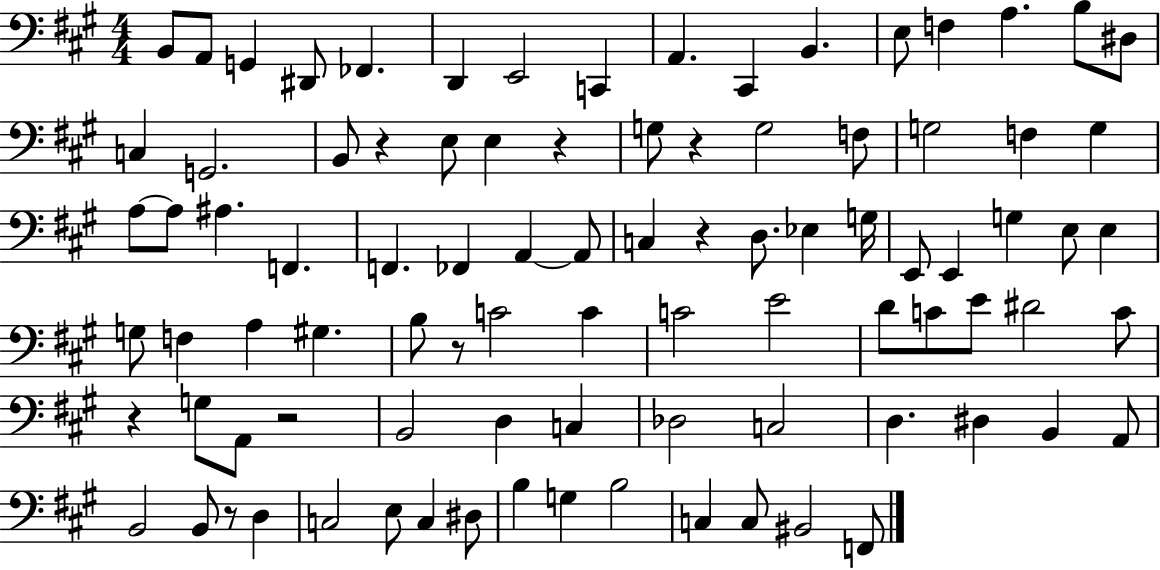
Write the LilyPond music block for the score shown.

{
  \clef bass
  \numericTimeSignature
  \time 4/4
  \key a \major
  b,8 a,8 g,4 dis,8 fes,4. | d,4 e,2 c,4 | a,4. cis,4 b,4. | e8 f4 a4. b8 dis8 | \break c4 g,2. | b,8 r4 e8 e4 r4 | g8 r4 g2 f8 | g2 f4 g4 | \break a8~ a8 ais4. f,4. | f,4. fes,4 a,4~ a,8 | c4 r4 d8. ees4 g16 | e,8 e,4 g4 e8 e4 | \break g8 f4 a4 gis4. | b8 r8 c'2 c'4 | c'2 e'2 | d'8 c'8 e'8 dis'2 c'8 | \break r4 g8 a,8 r2 | b,2 d4 c4 | des2 c2 | d4. dis4 b,4 a,8 | \break b,2 b,8 r8 d4 | c2 e8 c4 dis8 | b4 g4 b2 | c4 c8 bis,2 f,8 | \break \bar "|."
}